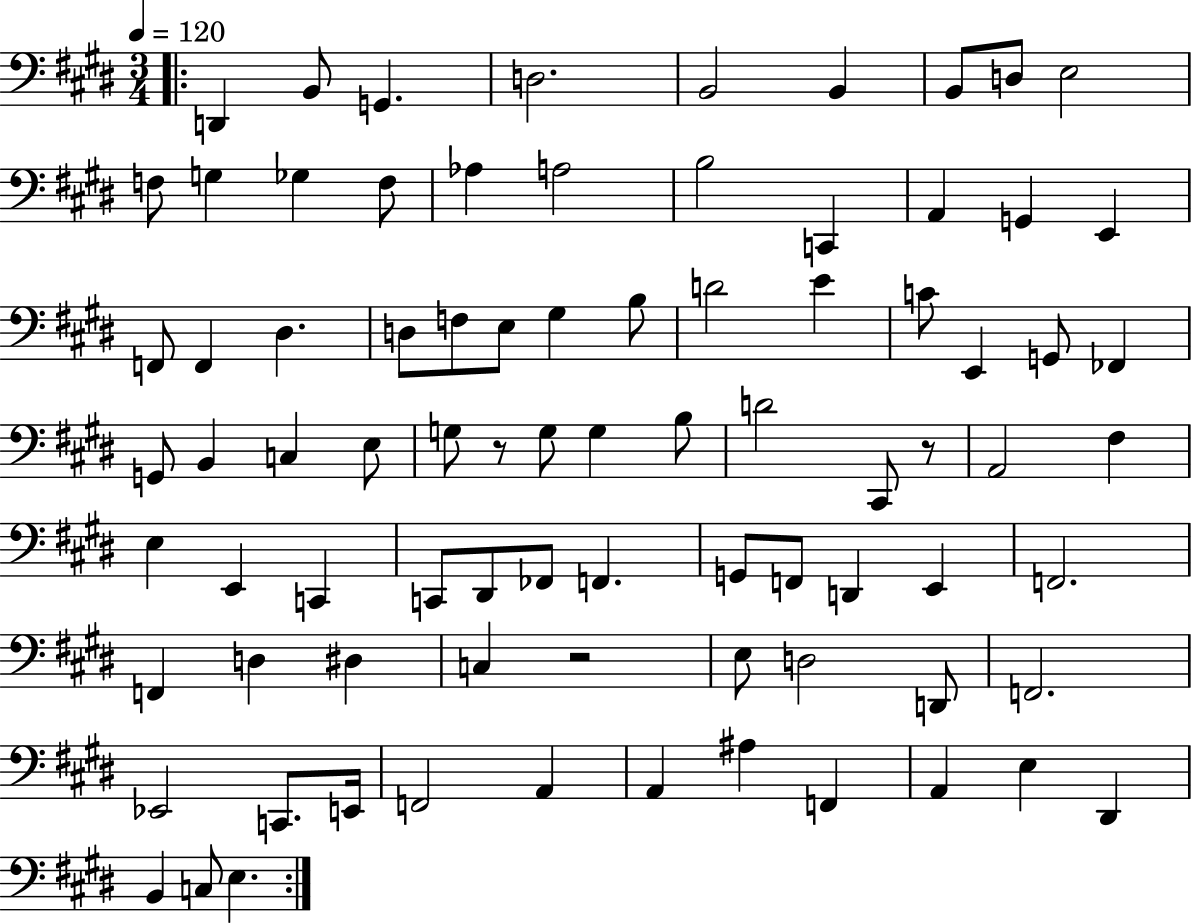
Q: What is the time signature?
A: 3/4